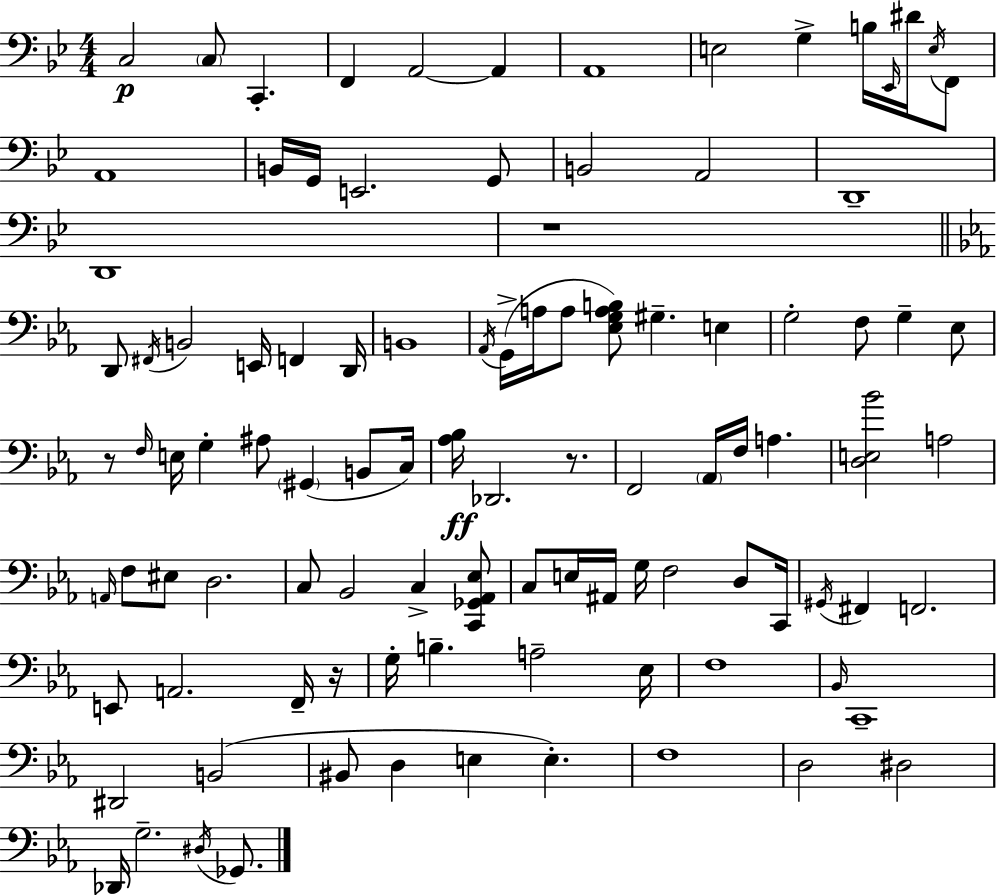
C3/h C3/e C2/q. F2/q A2/h A2/q A2/w E3/h G3/q B3/s {Eb2/s} D#4/s {E3/s} F2/e A2/w B2/s G2/s E2/h. G2/e B2/h A2/h D2/w D2/w R/w D2/e {F#2/s} B2/h E2/s F2/q D2/s B2/w {Ab2/s} G2/s A3/s A3/e [Eb3,G3,A3,B3]/e G#3/q. E3/q G3/h F3/e G3/q Eb3/e R/e {F3/s} E3/s G3/q A#3/e G#2/q B2/e C3/s [Ab3,Bb3]/s Db2/h. R/e. F2/h Ab2/s F3/s A3/q. [D3,E3,Bb4]/h A3/h {A2/s} F3/e E#3/e D3/h. C3/e Bb2/h C3/q [C2,Gb2,Ab2,Eb3]/e C3/e E3/s A#2/s G3/s F3/h D3/e C2/s {G#2/s} F#2/q F2/h. E2/e A2/h. F2/s R/s G3/s B3/q. A3/h Eb3/s F3/w {Bb2/s} C2/w D#2/h B2/h B#2/e D3/q E3/q E3/q. F3/w D3/h D#3/h Db2/s G3/h. {D#3/s} Gb2/e.